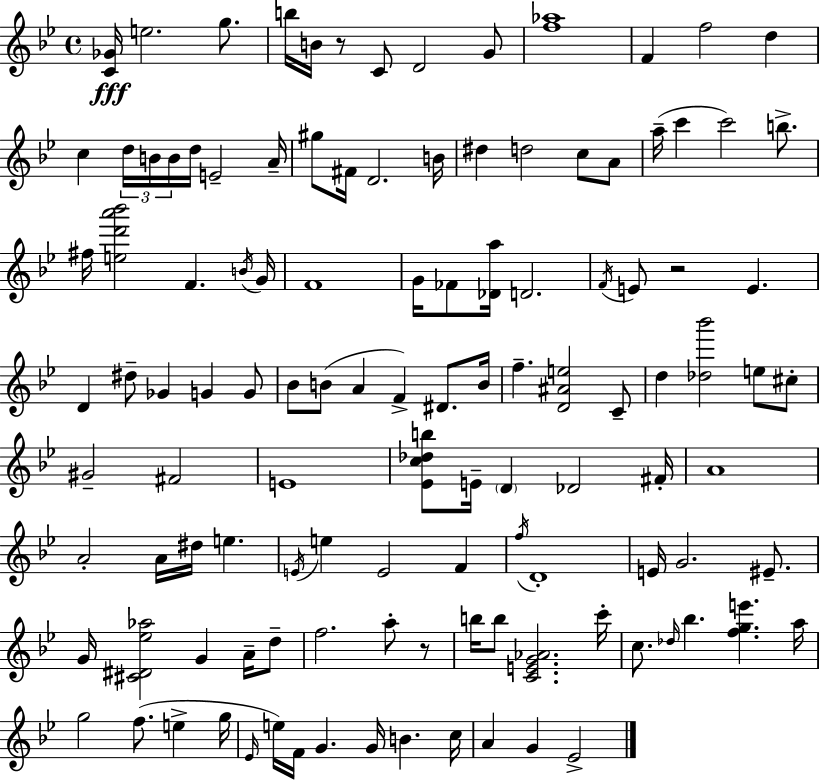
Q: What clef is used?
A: treble